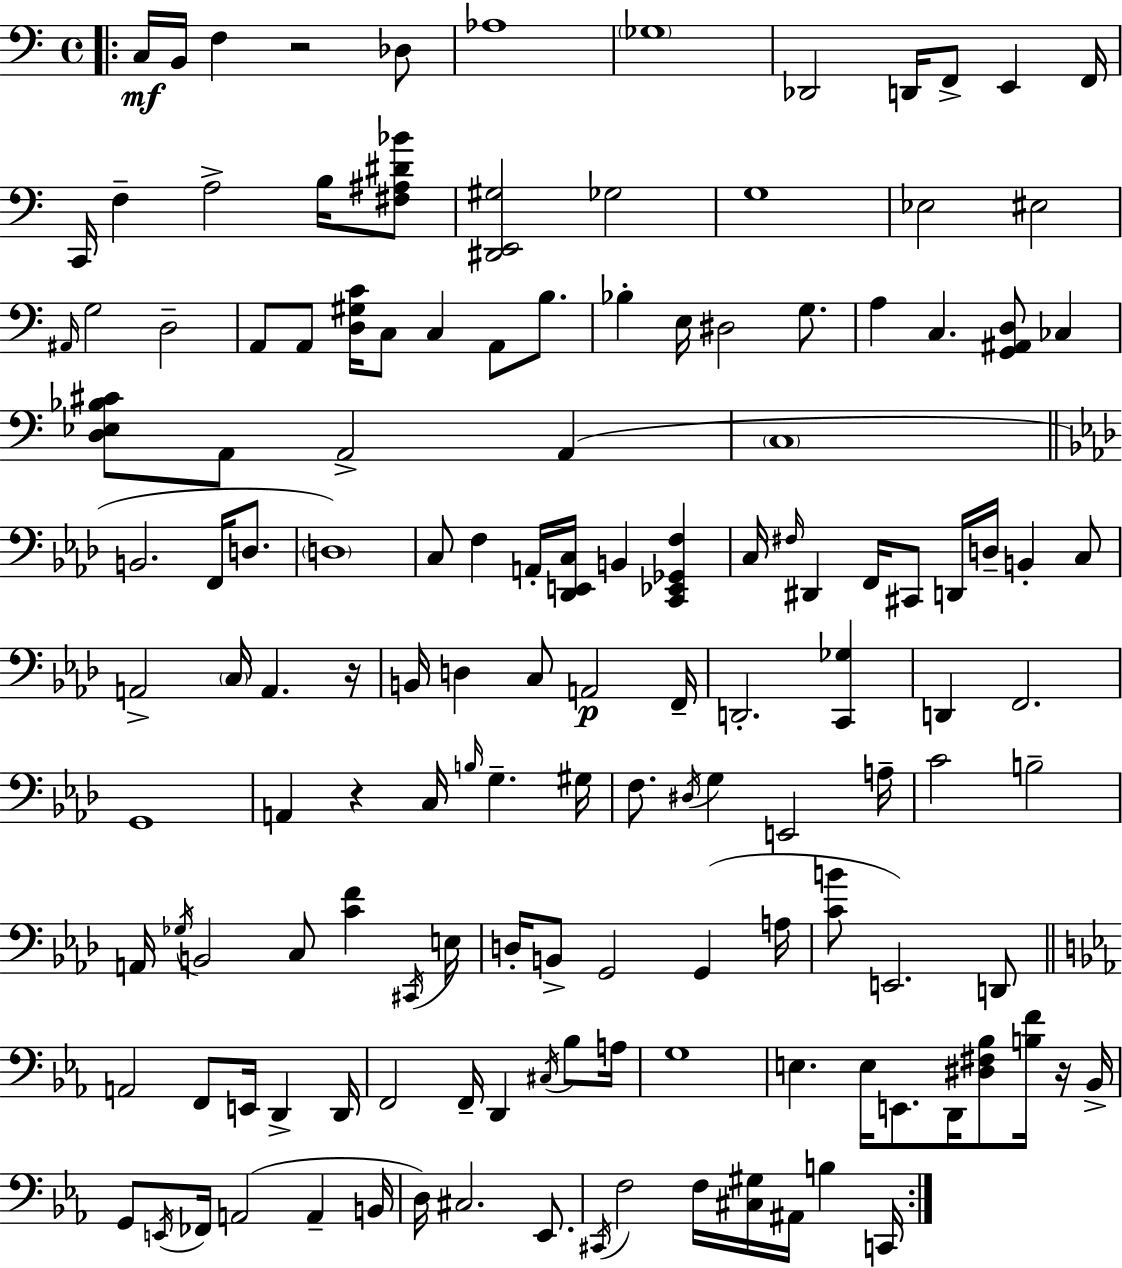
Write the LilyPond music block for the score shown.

{
  \clef bass
  \time 4/4
  \defaultTimeSignature
  \key c \major
  \repeat volta 2 { \bar ".|:" c16\mf b,16 f4 r2 des8 | aes1 | \parenthesize ges1 | des,2 d,16 f,8-> e,4 f,16 | \break c,16 f4-- a2-> b16 <fis ais dis' bes'>8 | <dis, e, gis>2 ges2 | g1 | ees2 eis2 | \break \grace { ais,16 } g2 d2-- | a,8 a,8 <d gis c'>16 c8 c4 a,8 b8. | bes4-. e16 dis2 g8. | a4 c4. <g, ais, d>8 ces4 | \break <d ees bes cis'>8 a,8 a,2-> a,4( | \parenthesize c1 | \bar "||" \break \key aes \major b,2. f,16 d8. | \parenthesize d1) | c8 f4 a,16-. <des, e, c>16 b,4 <c, ees, ges, f>4 | c16 \grace { fis16 } dis,4 f,16 cis,8 d,16 d16-- b,4-. c8 | \break a,2-> \parenthesize c16 a,4. r16 | b,16 d4 c8 a,2\p f,16-- | d,2.-. <c, ges>4 | d,4 f,2. | \break g,1 | a,4 r4 c16 \grace { b16 } g4.-- gis16 | f8. \acciaccatura { dis16 } g4 e,2 a16-- | c'2 b2-- | \break a,16 \acciaccatura { ges16 } b,2 c8 <c' f'>4 \acciaccatura { cis,16 } e16 | d16-. b,8-> g,2 g,4( a16 | <c' b'>8 e,2.) d,8 | \bar "||" \break \key c \minor a,2 f,8 e,16 d,4-> d,16 | f,2 f,16-- d,4 \acciaccatura { cis16 } bes8 a16 | g1 | e4. e16 e,8. d,16 <dis fis bes>8 <b f'>16 r16 bes,16-> | \break g,8 \acciaccatura { e,16 } fes,16 a,2( a,4-- b,16 | d16) cis2. ees,8. | \acciaccatura { cis,16 } f2 f16 <cis gis>16 ais,16 b4 c,16 | }
}